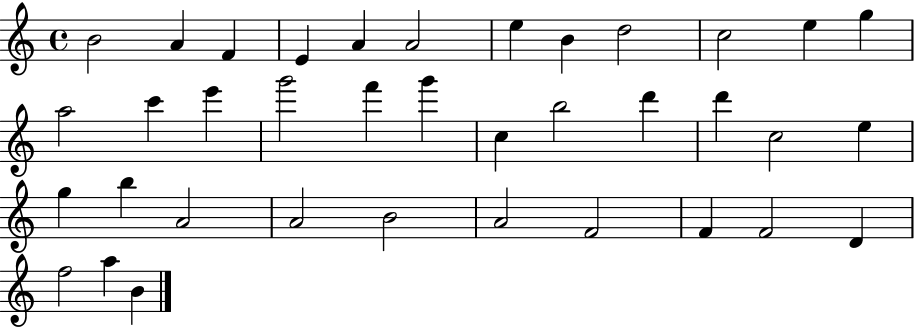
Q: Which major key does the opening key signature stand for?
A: C major